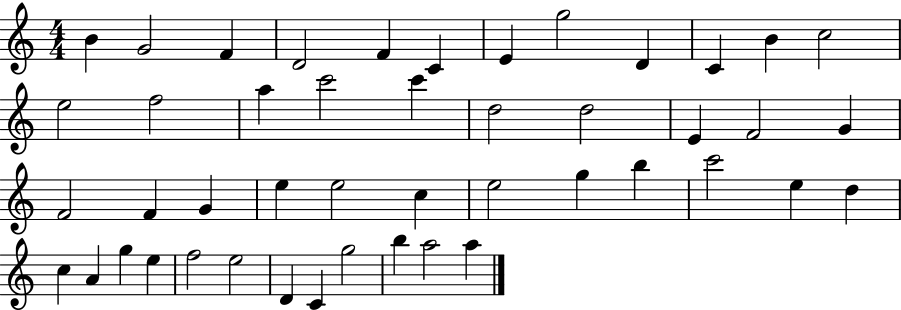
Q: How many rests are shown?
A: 0